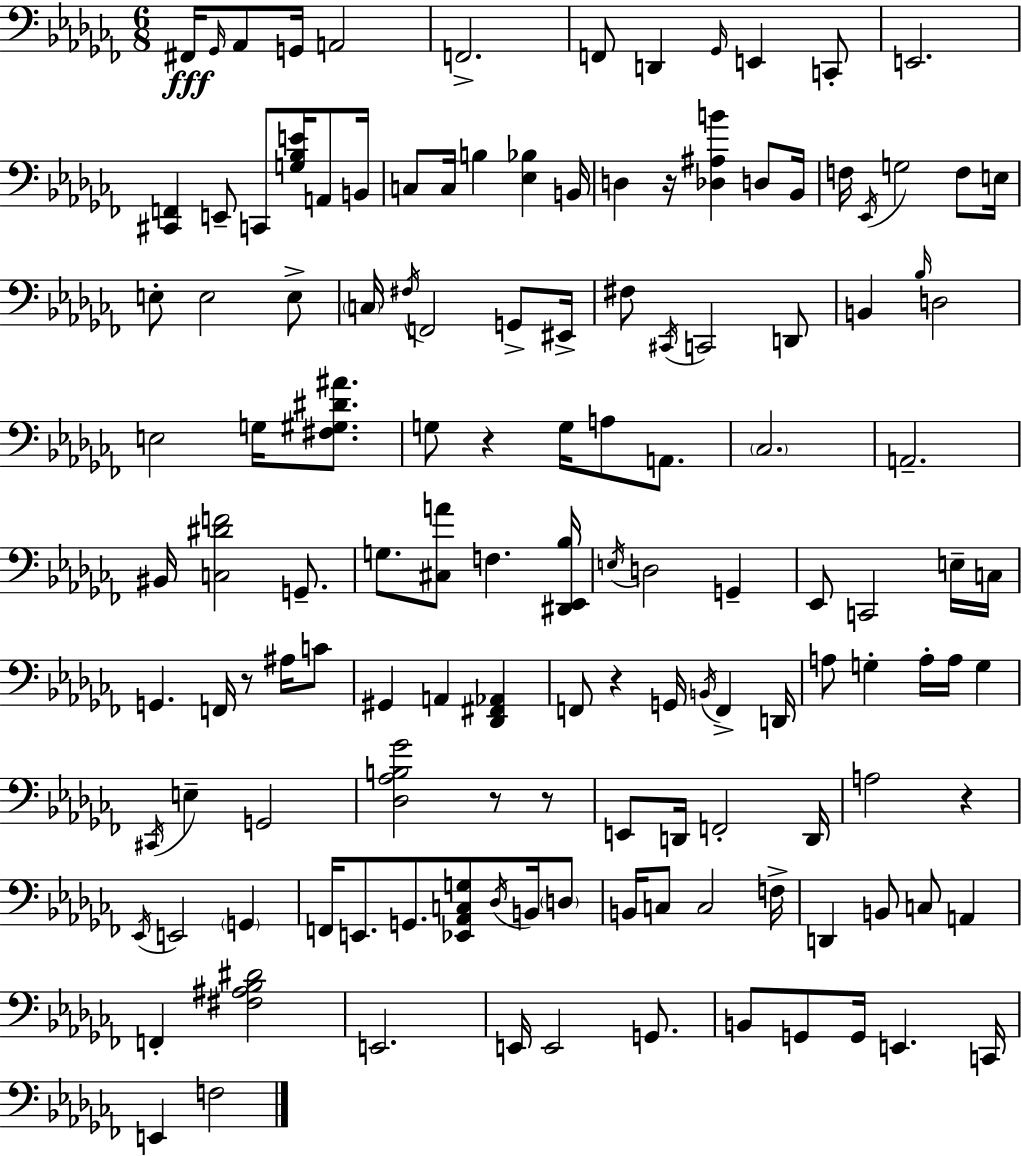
{
  \clef bass
  \numericTimeSignature
  \time 6/8
  \key aes \minor
  fis,16\fff \grace { ges,16 } aes,8 g,16 a,2 | f,2.-> | f,8 d,4 \grace { ges,16 } e,4 c,8-. | e,2. | \break <cis, f,>4 e,8-- c,8 <g bes e'>16 a,8 b,16 | c8 c16 b4 <ees bes>4 b,16 | d4 r16 <des ais b'>4 d8 bes,16 | f16 \acciaccatura { ees,16 } g2 f8 e16 | \break e8-. e2 e8-> | \parenthesize c16 \acciaccatura { fis16 } f,2 g,8-> eis,16-> | fis8 \acciaccatura { cis,16 } c,2 d,8 | b,4 \grace { bes16 } d2 | \break e2 g16 <fis gis dis' ais'>8. | g8 r4 g16 a8 a,8. | \parenthesize ces2. | a,2.-- | \break bis,16 <c dis' f'>2 g,8.-- | g8. <cis a'>8 f4. <dis, ees, bes>16 | \acciaccatura { e16 } d2 g,4-- | ees,8 c,2 e16-- c16 | \break g,4. f,16 r8 ais16 c'8 | gis,4 a,4 <des, fis, aes,>4 | f,8 r4 g,16 \acciaccatura { b,16 } f,4-> d,16 | a8 g4-. a16-. a16 g4 | \break \acciaccatura { cis,16 } e4-- g,2 | <des aes b ges'>2 r8 r8 | e,8 d,16 f,2-. d,16 | a2 r4 | \break \acciaccatura { ees,16 } e,2 \parenthesize g,4 | f,16 e,8. g,8. <ees, aes, c g>8 \acciaccatura { des16 } b,16 \parenthesize d8 | b,16 c8 c2 f16-> | d,4 b,8 c8 a,4 | \break f,4-. <fis ais bes dis'>2 | e,2. | e,16 e,2 g,8. | b,8 g,8 g,16 e,4. c,16 | \break e,4 f2 | \bar "|."
}